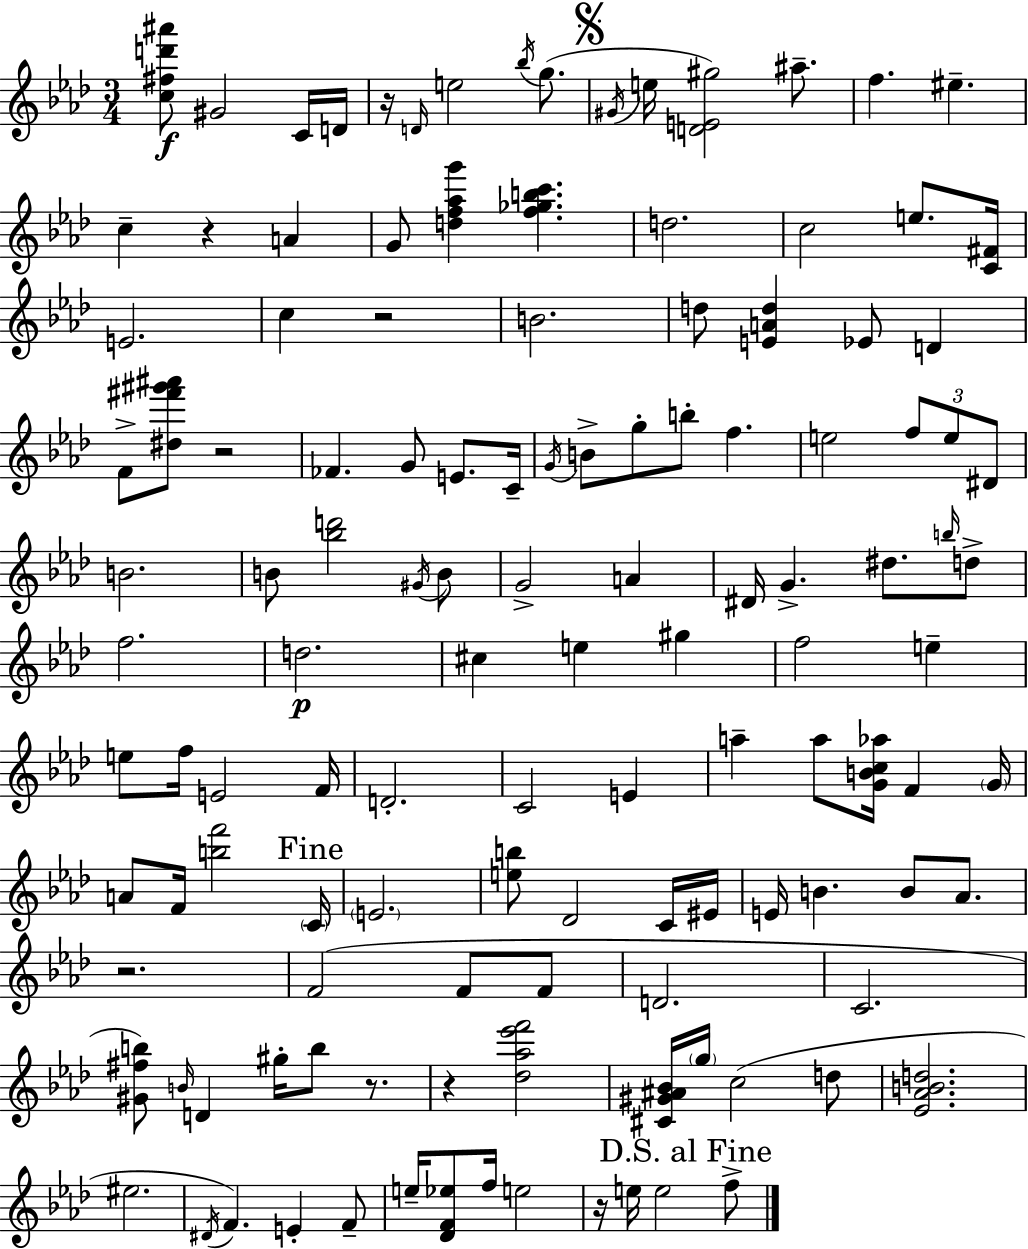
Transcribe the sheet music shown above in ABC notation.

X:1
T:
M:3/4
L:1/8
K:Fm
!f![c^f=d'^a'] ^G4 C/2 =D/2 | z/2 {=D/2} =e4 {/b/2} (g3/2 !segno!| {/^G/2} =e/2 [=D=E^g]4) !tenuto!^a3/2 | f3 !tenuto!^e3 |
!tenuto!c2 z2 =A2 | G [=dfag']2 [f_g=bc']3 | =d6 | c4 =e3/2 [C^F]/2 |
=E6 | c2 z4 | =B6 | =d [=E=A=d]2 _E =D2 |
!accent!F [^d^f'^g'^a'] z4 | _F3 G =E3/2 !tenuto!C/2 | {/G/2} !accent!=B .g .=b f3 | =e4 (3f =e ^D |
=B6 | =B [_b=d']4 {/^G/2} =B | !accent!G4 =A2 | ^D/2 !accent!G3 ^d3/2 {=b/2} !accent!=d |
f6 | !p!=d6 | ^c2 =e2 ^g2 | f4 !tenuto!=e2 |
=e f/2 =E4 F/2 | .=D6 | C4 =E2 | !tenuto!=a2 =a [G=Bc_a]/2 F2 G/2 |
=A F/2 [=bf']4 C/2 "^Fine"| =E6 | [=e=b] D4 C/2 ^E/2 | =E/2 =B3 =B A3/2 |
z6 | (F4 F F | =D6 | C6 |
[^G^f=b]) {=B/2} =D2 .^g/2 =b z3/2 | z2 [dae'f']4 | [^C^G^AB]/2 =g/2 (=c4 =d | [EA=B=d]6 |
^e6 | {/^D/2} F3) .=E2 !tenuto!F | !tenuto!=e/2 [DF_e] f/2 =e4 | z/2 =e/2 =e4 !accent!f "^D.S. al Fine"|]